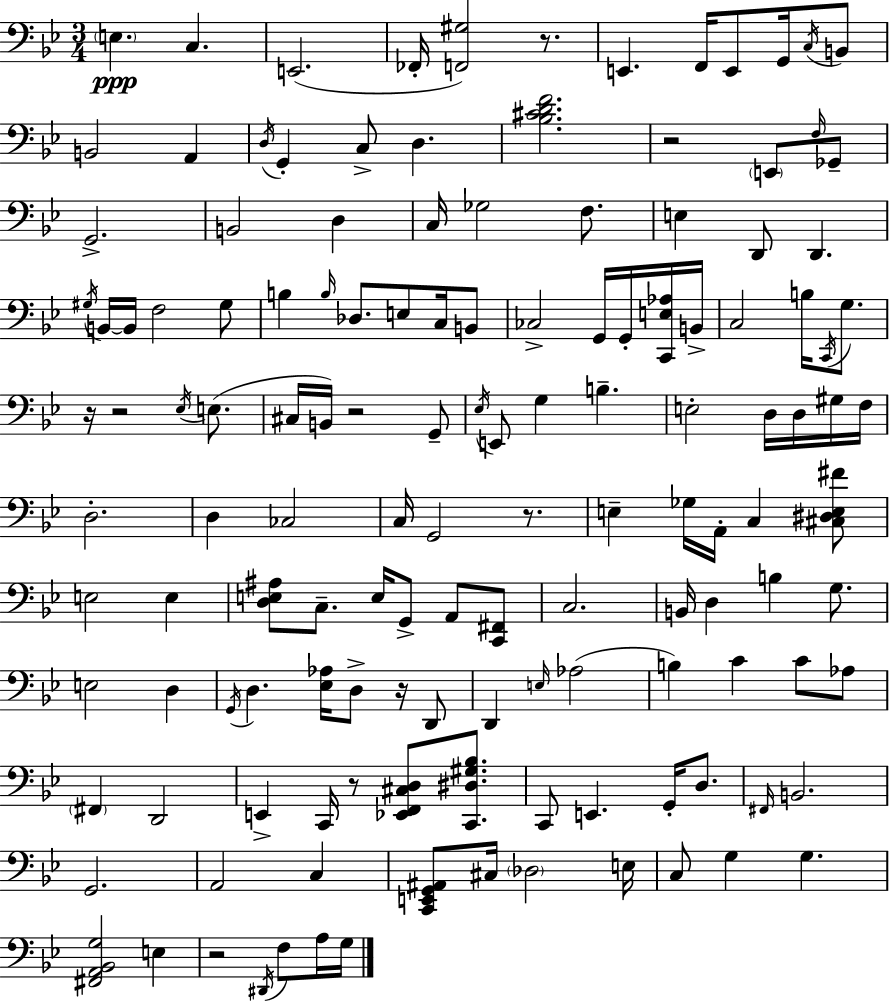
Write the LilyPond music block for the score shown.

{
  \clef bass
  \numericTimeSignature
  \time 3/4
  \key bes \major
  \parenthesize e4.\ppp c4. | e,2.( | fes,16-. <f, gis>2) r8. | e,4. f,16 e,8 g,16 \acciaccatura { c16 } b,8 | \break b,2 a,4 | \acciaccatura { d16 } g,4-. c8-> d4. | <bes cis' d' f'>2. | r2 \parenthesize e,8 \grace { f16 } ges,8-- | \break g,2.-> | b,2 d4 | c16 ges2 f8. | e4 d,8 d,4. | \break \acciaccatura { gis16 } b,16~ b,16 f2 gis8 | b4 \grace { b16 } des8. e8 c16 b,8 | ces2-> g,16 g,16-. <c, e aes>16 b,16-> | c2 b16 \acciaccatura { c,16 } g8. | \break r16 r2 \acciaccatura { ees16 }( e8. | cis16 b,16) r2 g,8-- | \acciaccatura { ees16 } e,8 g4 b4.-- | e2-. d16 d16 gis16 f16 | \break d2.-. | d4 ces2 | c16 g,2 r8. | e4-- ges16 a,16-. c4 <cis dis e fis'>8 | \break e2 e4 | <d e ais>8 c8.-- e16 g,8-> a,8 <c, fis,>8 | c2. | b,16 d4 b4 g8. | \break e2 d4 | \acciaccatura { g,16 } d4. <ees aes>16 d8-> r16 d,8 | d,4 \grace { e16 }( aes2 | b4) c'4 c'8 aes8 | \break \parenthesize fis,4 d,2 | e,4-> c,16 r8 <ees, f, cis d>8 <c, dis gis bes>8. | c,8 e,4. g,16-. d8. | \grace { fis,16 } b,2. | \break g,2. | a,2 c4 | <c, e, g, ais,>8 cis16 \parenthesize des2 e16 | c8 g4 g4. | \break <fis, a, bes, g>2 e4 | r2 \acciaccatura { dis,16 } f8 a16 g16 | \bar "|."
}